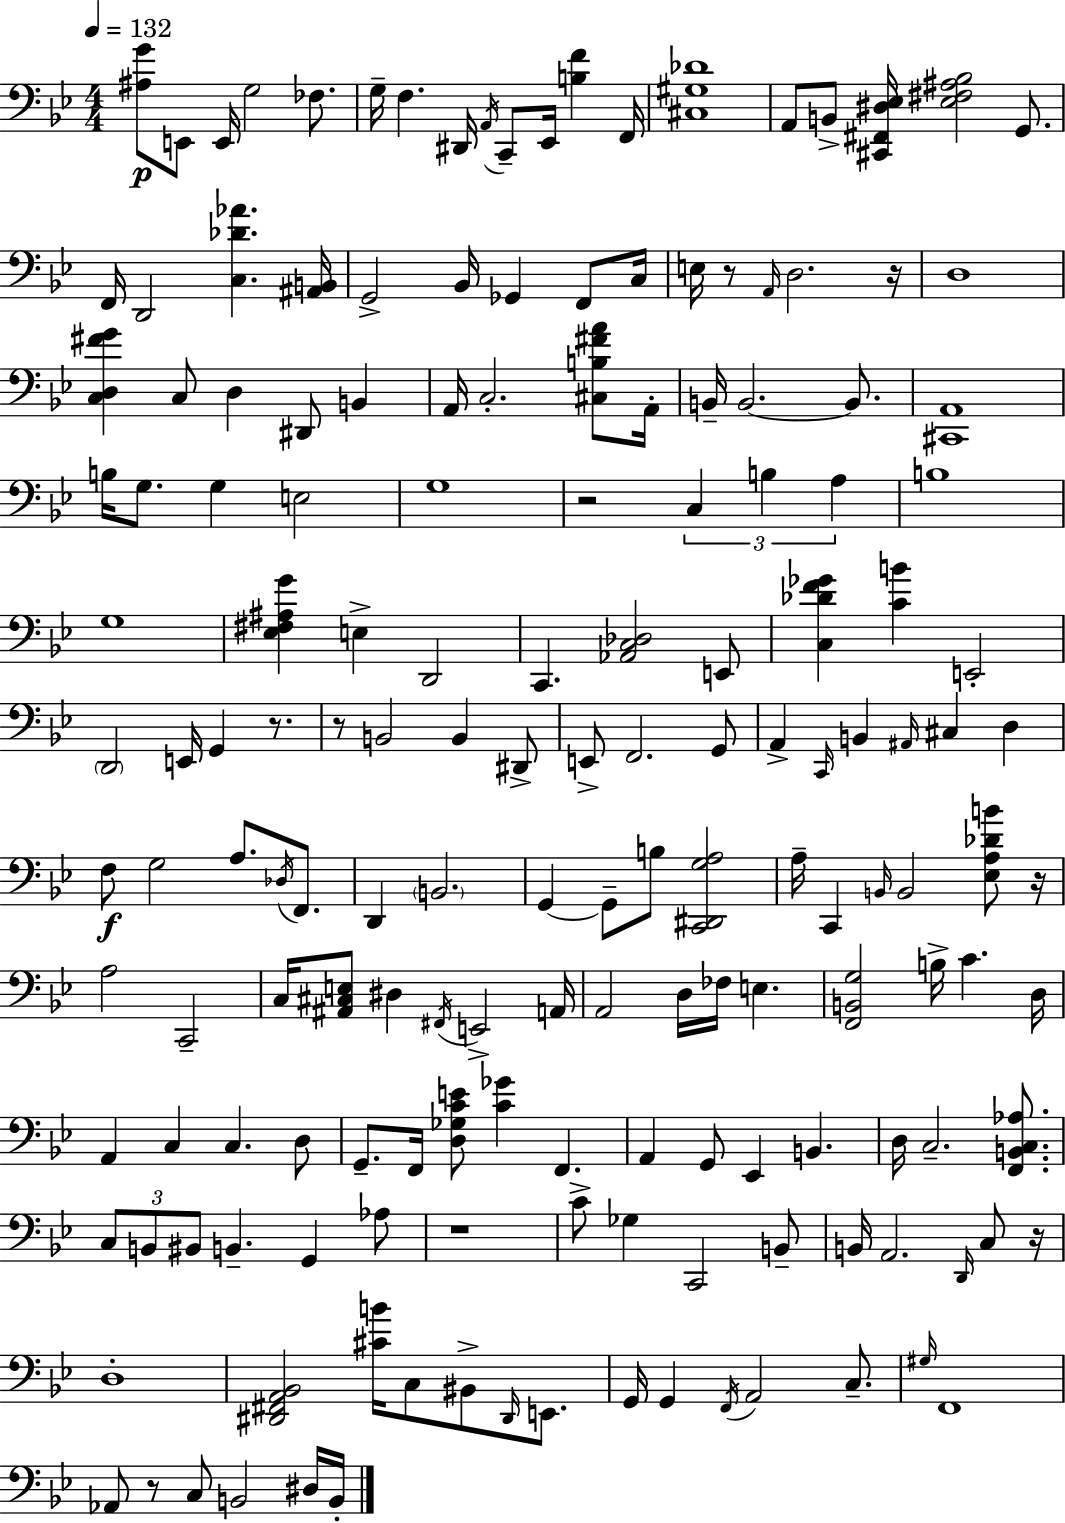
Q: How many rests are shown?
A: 9